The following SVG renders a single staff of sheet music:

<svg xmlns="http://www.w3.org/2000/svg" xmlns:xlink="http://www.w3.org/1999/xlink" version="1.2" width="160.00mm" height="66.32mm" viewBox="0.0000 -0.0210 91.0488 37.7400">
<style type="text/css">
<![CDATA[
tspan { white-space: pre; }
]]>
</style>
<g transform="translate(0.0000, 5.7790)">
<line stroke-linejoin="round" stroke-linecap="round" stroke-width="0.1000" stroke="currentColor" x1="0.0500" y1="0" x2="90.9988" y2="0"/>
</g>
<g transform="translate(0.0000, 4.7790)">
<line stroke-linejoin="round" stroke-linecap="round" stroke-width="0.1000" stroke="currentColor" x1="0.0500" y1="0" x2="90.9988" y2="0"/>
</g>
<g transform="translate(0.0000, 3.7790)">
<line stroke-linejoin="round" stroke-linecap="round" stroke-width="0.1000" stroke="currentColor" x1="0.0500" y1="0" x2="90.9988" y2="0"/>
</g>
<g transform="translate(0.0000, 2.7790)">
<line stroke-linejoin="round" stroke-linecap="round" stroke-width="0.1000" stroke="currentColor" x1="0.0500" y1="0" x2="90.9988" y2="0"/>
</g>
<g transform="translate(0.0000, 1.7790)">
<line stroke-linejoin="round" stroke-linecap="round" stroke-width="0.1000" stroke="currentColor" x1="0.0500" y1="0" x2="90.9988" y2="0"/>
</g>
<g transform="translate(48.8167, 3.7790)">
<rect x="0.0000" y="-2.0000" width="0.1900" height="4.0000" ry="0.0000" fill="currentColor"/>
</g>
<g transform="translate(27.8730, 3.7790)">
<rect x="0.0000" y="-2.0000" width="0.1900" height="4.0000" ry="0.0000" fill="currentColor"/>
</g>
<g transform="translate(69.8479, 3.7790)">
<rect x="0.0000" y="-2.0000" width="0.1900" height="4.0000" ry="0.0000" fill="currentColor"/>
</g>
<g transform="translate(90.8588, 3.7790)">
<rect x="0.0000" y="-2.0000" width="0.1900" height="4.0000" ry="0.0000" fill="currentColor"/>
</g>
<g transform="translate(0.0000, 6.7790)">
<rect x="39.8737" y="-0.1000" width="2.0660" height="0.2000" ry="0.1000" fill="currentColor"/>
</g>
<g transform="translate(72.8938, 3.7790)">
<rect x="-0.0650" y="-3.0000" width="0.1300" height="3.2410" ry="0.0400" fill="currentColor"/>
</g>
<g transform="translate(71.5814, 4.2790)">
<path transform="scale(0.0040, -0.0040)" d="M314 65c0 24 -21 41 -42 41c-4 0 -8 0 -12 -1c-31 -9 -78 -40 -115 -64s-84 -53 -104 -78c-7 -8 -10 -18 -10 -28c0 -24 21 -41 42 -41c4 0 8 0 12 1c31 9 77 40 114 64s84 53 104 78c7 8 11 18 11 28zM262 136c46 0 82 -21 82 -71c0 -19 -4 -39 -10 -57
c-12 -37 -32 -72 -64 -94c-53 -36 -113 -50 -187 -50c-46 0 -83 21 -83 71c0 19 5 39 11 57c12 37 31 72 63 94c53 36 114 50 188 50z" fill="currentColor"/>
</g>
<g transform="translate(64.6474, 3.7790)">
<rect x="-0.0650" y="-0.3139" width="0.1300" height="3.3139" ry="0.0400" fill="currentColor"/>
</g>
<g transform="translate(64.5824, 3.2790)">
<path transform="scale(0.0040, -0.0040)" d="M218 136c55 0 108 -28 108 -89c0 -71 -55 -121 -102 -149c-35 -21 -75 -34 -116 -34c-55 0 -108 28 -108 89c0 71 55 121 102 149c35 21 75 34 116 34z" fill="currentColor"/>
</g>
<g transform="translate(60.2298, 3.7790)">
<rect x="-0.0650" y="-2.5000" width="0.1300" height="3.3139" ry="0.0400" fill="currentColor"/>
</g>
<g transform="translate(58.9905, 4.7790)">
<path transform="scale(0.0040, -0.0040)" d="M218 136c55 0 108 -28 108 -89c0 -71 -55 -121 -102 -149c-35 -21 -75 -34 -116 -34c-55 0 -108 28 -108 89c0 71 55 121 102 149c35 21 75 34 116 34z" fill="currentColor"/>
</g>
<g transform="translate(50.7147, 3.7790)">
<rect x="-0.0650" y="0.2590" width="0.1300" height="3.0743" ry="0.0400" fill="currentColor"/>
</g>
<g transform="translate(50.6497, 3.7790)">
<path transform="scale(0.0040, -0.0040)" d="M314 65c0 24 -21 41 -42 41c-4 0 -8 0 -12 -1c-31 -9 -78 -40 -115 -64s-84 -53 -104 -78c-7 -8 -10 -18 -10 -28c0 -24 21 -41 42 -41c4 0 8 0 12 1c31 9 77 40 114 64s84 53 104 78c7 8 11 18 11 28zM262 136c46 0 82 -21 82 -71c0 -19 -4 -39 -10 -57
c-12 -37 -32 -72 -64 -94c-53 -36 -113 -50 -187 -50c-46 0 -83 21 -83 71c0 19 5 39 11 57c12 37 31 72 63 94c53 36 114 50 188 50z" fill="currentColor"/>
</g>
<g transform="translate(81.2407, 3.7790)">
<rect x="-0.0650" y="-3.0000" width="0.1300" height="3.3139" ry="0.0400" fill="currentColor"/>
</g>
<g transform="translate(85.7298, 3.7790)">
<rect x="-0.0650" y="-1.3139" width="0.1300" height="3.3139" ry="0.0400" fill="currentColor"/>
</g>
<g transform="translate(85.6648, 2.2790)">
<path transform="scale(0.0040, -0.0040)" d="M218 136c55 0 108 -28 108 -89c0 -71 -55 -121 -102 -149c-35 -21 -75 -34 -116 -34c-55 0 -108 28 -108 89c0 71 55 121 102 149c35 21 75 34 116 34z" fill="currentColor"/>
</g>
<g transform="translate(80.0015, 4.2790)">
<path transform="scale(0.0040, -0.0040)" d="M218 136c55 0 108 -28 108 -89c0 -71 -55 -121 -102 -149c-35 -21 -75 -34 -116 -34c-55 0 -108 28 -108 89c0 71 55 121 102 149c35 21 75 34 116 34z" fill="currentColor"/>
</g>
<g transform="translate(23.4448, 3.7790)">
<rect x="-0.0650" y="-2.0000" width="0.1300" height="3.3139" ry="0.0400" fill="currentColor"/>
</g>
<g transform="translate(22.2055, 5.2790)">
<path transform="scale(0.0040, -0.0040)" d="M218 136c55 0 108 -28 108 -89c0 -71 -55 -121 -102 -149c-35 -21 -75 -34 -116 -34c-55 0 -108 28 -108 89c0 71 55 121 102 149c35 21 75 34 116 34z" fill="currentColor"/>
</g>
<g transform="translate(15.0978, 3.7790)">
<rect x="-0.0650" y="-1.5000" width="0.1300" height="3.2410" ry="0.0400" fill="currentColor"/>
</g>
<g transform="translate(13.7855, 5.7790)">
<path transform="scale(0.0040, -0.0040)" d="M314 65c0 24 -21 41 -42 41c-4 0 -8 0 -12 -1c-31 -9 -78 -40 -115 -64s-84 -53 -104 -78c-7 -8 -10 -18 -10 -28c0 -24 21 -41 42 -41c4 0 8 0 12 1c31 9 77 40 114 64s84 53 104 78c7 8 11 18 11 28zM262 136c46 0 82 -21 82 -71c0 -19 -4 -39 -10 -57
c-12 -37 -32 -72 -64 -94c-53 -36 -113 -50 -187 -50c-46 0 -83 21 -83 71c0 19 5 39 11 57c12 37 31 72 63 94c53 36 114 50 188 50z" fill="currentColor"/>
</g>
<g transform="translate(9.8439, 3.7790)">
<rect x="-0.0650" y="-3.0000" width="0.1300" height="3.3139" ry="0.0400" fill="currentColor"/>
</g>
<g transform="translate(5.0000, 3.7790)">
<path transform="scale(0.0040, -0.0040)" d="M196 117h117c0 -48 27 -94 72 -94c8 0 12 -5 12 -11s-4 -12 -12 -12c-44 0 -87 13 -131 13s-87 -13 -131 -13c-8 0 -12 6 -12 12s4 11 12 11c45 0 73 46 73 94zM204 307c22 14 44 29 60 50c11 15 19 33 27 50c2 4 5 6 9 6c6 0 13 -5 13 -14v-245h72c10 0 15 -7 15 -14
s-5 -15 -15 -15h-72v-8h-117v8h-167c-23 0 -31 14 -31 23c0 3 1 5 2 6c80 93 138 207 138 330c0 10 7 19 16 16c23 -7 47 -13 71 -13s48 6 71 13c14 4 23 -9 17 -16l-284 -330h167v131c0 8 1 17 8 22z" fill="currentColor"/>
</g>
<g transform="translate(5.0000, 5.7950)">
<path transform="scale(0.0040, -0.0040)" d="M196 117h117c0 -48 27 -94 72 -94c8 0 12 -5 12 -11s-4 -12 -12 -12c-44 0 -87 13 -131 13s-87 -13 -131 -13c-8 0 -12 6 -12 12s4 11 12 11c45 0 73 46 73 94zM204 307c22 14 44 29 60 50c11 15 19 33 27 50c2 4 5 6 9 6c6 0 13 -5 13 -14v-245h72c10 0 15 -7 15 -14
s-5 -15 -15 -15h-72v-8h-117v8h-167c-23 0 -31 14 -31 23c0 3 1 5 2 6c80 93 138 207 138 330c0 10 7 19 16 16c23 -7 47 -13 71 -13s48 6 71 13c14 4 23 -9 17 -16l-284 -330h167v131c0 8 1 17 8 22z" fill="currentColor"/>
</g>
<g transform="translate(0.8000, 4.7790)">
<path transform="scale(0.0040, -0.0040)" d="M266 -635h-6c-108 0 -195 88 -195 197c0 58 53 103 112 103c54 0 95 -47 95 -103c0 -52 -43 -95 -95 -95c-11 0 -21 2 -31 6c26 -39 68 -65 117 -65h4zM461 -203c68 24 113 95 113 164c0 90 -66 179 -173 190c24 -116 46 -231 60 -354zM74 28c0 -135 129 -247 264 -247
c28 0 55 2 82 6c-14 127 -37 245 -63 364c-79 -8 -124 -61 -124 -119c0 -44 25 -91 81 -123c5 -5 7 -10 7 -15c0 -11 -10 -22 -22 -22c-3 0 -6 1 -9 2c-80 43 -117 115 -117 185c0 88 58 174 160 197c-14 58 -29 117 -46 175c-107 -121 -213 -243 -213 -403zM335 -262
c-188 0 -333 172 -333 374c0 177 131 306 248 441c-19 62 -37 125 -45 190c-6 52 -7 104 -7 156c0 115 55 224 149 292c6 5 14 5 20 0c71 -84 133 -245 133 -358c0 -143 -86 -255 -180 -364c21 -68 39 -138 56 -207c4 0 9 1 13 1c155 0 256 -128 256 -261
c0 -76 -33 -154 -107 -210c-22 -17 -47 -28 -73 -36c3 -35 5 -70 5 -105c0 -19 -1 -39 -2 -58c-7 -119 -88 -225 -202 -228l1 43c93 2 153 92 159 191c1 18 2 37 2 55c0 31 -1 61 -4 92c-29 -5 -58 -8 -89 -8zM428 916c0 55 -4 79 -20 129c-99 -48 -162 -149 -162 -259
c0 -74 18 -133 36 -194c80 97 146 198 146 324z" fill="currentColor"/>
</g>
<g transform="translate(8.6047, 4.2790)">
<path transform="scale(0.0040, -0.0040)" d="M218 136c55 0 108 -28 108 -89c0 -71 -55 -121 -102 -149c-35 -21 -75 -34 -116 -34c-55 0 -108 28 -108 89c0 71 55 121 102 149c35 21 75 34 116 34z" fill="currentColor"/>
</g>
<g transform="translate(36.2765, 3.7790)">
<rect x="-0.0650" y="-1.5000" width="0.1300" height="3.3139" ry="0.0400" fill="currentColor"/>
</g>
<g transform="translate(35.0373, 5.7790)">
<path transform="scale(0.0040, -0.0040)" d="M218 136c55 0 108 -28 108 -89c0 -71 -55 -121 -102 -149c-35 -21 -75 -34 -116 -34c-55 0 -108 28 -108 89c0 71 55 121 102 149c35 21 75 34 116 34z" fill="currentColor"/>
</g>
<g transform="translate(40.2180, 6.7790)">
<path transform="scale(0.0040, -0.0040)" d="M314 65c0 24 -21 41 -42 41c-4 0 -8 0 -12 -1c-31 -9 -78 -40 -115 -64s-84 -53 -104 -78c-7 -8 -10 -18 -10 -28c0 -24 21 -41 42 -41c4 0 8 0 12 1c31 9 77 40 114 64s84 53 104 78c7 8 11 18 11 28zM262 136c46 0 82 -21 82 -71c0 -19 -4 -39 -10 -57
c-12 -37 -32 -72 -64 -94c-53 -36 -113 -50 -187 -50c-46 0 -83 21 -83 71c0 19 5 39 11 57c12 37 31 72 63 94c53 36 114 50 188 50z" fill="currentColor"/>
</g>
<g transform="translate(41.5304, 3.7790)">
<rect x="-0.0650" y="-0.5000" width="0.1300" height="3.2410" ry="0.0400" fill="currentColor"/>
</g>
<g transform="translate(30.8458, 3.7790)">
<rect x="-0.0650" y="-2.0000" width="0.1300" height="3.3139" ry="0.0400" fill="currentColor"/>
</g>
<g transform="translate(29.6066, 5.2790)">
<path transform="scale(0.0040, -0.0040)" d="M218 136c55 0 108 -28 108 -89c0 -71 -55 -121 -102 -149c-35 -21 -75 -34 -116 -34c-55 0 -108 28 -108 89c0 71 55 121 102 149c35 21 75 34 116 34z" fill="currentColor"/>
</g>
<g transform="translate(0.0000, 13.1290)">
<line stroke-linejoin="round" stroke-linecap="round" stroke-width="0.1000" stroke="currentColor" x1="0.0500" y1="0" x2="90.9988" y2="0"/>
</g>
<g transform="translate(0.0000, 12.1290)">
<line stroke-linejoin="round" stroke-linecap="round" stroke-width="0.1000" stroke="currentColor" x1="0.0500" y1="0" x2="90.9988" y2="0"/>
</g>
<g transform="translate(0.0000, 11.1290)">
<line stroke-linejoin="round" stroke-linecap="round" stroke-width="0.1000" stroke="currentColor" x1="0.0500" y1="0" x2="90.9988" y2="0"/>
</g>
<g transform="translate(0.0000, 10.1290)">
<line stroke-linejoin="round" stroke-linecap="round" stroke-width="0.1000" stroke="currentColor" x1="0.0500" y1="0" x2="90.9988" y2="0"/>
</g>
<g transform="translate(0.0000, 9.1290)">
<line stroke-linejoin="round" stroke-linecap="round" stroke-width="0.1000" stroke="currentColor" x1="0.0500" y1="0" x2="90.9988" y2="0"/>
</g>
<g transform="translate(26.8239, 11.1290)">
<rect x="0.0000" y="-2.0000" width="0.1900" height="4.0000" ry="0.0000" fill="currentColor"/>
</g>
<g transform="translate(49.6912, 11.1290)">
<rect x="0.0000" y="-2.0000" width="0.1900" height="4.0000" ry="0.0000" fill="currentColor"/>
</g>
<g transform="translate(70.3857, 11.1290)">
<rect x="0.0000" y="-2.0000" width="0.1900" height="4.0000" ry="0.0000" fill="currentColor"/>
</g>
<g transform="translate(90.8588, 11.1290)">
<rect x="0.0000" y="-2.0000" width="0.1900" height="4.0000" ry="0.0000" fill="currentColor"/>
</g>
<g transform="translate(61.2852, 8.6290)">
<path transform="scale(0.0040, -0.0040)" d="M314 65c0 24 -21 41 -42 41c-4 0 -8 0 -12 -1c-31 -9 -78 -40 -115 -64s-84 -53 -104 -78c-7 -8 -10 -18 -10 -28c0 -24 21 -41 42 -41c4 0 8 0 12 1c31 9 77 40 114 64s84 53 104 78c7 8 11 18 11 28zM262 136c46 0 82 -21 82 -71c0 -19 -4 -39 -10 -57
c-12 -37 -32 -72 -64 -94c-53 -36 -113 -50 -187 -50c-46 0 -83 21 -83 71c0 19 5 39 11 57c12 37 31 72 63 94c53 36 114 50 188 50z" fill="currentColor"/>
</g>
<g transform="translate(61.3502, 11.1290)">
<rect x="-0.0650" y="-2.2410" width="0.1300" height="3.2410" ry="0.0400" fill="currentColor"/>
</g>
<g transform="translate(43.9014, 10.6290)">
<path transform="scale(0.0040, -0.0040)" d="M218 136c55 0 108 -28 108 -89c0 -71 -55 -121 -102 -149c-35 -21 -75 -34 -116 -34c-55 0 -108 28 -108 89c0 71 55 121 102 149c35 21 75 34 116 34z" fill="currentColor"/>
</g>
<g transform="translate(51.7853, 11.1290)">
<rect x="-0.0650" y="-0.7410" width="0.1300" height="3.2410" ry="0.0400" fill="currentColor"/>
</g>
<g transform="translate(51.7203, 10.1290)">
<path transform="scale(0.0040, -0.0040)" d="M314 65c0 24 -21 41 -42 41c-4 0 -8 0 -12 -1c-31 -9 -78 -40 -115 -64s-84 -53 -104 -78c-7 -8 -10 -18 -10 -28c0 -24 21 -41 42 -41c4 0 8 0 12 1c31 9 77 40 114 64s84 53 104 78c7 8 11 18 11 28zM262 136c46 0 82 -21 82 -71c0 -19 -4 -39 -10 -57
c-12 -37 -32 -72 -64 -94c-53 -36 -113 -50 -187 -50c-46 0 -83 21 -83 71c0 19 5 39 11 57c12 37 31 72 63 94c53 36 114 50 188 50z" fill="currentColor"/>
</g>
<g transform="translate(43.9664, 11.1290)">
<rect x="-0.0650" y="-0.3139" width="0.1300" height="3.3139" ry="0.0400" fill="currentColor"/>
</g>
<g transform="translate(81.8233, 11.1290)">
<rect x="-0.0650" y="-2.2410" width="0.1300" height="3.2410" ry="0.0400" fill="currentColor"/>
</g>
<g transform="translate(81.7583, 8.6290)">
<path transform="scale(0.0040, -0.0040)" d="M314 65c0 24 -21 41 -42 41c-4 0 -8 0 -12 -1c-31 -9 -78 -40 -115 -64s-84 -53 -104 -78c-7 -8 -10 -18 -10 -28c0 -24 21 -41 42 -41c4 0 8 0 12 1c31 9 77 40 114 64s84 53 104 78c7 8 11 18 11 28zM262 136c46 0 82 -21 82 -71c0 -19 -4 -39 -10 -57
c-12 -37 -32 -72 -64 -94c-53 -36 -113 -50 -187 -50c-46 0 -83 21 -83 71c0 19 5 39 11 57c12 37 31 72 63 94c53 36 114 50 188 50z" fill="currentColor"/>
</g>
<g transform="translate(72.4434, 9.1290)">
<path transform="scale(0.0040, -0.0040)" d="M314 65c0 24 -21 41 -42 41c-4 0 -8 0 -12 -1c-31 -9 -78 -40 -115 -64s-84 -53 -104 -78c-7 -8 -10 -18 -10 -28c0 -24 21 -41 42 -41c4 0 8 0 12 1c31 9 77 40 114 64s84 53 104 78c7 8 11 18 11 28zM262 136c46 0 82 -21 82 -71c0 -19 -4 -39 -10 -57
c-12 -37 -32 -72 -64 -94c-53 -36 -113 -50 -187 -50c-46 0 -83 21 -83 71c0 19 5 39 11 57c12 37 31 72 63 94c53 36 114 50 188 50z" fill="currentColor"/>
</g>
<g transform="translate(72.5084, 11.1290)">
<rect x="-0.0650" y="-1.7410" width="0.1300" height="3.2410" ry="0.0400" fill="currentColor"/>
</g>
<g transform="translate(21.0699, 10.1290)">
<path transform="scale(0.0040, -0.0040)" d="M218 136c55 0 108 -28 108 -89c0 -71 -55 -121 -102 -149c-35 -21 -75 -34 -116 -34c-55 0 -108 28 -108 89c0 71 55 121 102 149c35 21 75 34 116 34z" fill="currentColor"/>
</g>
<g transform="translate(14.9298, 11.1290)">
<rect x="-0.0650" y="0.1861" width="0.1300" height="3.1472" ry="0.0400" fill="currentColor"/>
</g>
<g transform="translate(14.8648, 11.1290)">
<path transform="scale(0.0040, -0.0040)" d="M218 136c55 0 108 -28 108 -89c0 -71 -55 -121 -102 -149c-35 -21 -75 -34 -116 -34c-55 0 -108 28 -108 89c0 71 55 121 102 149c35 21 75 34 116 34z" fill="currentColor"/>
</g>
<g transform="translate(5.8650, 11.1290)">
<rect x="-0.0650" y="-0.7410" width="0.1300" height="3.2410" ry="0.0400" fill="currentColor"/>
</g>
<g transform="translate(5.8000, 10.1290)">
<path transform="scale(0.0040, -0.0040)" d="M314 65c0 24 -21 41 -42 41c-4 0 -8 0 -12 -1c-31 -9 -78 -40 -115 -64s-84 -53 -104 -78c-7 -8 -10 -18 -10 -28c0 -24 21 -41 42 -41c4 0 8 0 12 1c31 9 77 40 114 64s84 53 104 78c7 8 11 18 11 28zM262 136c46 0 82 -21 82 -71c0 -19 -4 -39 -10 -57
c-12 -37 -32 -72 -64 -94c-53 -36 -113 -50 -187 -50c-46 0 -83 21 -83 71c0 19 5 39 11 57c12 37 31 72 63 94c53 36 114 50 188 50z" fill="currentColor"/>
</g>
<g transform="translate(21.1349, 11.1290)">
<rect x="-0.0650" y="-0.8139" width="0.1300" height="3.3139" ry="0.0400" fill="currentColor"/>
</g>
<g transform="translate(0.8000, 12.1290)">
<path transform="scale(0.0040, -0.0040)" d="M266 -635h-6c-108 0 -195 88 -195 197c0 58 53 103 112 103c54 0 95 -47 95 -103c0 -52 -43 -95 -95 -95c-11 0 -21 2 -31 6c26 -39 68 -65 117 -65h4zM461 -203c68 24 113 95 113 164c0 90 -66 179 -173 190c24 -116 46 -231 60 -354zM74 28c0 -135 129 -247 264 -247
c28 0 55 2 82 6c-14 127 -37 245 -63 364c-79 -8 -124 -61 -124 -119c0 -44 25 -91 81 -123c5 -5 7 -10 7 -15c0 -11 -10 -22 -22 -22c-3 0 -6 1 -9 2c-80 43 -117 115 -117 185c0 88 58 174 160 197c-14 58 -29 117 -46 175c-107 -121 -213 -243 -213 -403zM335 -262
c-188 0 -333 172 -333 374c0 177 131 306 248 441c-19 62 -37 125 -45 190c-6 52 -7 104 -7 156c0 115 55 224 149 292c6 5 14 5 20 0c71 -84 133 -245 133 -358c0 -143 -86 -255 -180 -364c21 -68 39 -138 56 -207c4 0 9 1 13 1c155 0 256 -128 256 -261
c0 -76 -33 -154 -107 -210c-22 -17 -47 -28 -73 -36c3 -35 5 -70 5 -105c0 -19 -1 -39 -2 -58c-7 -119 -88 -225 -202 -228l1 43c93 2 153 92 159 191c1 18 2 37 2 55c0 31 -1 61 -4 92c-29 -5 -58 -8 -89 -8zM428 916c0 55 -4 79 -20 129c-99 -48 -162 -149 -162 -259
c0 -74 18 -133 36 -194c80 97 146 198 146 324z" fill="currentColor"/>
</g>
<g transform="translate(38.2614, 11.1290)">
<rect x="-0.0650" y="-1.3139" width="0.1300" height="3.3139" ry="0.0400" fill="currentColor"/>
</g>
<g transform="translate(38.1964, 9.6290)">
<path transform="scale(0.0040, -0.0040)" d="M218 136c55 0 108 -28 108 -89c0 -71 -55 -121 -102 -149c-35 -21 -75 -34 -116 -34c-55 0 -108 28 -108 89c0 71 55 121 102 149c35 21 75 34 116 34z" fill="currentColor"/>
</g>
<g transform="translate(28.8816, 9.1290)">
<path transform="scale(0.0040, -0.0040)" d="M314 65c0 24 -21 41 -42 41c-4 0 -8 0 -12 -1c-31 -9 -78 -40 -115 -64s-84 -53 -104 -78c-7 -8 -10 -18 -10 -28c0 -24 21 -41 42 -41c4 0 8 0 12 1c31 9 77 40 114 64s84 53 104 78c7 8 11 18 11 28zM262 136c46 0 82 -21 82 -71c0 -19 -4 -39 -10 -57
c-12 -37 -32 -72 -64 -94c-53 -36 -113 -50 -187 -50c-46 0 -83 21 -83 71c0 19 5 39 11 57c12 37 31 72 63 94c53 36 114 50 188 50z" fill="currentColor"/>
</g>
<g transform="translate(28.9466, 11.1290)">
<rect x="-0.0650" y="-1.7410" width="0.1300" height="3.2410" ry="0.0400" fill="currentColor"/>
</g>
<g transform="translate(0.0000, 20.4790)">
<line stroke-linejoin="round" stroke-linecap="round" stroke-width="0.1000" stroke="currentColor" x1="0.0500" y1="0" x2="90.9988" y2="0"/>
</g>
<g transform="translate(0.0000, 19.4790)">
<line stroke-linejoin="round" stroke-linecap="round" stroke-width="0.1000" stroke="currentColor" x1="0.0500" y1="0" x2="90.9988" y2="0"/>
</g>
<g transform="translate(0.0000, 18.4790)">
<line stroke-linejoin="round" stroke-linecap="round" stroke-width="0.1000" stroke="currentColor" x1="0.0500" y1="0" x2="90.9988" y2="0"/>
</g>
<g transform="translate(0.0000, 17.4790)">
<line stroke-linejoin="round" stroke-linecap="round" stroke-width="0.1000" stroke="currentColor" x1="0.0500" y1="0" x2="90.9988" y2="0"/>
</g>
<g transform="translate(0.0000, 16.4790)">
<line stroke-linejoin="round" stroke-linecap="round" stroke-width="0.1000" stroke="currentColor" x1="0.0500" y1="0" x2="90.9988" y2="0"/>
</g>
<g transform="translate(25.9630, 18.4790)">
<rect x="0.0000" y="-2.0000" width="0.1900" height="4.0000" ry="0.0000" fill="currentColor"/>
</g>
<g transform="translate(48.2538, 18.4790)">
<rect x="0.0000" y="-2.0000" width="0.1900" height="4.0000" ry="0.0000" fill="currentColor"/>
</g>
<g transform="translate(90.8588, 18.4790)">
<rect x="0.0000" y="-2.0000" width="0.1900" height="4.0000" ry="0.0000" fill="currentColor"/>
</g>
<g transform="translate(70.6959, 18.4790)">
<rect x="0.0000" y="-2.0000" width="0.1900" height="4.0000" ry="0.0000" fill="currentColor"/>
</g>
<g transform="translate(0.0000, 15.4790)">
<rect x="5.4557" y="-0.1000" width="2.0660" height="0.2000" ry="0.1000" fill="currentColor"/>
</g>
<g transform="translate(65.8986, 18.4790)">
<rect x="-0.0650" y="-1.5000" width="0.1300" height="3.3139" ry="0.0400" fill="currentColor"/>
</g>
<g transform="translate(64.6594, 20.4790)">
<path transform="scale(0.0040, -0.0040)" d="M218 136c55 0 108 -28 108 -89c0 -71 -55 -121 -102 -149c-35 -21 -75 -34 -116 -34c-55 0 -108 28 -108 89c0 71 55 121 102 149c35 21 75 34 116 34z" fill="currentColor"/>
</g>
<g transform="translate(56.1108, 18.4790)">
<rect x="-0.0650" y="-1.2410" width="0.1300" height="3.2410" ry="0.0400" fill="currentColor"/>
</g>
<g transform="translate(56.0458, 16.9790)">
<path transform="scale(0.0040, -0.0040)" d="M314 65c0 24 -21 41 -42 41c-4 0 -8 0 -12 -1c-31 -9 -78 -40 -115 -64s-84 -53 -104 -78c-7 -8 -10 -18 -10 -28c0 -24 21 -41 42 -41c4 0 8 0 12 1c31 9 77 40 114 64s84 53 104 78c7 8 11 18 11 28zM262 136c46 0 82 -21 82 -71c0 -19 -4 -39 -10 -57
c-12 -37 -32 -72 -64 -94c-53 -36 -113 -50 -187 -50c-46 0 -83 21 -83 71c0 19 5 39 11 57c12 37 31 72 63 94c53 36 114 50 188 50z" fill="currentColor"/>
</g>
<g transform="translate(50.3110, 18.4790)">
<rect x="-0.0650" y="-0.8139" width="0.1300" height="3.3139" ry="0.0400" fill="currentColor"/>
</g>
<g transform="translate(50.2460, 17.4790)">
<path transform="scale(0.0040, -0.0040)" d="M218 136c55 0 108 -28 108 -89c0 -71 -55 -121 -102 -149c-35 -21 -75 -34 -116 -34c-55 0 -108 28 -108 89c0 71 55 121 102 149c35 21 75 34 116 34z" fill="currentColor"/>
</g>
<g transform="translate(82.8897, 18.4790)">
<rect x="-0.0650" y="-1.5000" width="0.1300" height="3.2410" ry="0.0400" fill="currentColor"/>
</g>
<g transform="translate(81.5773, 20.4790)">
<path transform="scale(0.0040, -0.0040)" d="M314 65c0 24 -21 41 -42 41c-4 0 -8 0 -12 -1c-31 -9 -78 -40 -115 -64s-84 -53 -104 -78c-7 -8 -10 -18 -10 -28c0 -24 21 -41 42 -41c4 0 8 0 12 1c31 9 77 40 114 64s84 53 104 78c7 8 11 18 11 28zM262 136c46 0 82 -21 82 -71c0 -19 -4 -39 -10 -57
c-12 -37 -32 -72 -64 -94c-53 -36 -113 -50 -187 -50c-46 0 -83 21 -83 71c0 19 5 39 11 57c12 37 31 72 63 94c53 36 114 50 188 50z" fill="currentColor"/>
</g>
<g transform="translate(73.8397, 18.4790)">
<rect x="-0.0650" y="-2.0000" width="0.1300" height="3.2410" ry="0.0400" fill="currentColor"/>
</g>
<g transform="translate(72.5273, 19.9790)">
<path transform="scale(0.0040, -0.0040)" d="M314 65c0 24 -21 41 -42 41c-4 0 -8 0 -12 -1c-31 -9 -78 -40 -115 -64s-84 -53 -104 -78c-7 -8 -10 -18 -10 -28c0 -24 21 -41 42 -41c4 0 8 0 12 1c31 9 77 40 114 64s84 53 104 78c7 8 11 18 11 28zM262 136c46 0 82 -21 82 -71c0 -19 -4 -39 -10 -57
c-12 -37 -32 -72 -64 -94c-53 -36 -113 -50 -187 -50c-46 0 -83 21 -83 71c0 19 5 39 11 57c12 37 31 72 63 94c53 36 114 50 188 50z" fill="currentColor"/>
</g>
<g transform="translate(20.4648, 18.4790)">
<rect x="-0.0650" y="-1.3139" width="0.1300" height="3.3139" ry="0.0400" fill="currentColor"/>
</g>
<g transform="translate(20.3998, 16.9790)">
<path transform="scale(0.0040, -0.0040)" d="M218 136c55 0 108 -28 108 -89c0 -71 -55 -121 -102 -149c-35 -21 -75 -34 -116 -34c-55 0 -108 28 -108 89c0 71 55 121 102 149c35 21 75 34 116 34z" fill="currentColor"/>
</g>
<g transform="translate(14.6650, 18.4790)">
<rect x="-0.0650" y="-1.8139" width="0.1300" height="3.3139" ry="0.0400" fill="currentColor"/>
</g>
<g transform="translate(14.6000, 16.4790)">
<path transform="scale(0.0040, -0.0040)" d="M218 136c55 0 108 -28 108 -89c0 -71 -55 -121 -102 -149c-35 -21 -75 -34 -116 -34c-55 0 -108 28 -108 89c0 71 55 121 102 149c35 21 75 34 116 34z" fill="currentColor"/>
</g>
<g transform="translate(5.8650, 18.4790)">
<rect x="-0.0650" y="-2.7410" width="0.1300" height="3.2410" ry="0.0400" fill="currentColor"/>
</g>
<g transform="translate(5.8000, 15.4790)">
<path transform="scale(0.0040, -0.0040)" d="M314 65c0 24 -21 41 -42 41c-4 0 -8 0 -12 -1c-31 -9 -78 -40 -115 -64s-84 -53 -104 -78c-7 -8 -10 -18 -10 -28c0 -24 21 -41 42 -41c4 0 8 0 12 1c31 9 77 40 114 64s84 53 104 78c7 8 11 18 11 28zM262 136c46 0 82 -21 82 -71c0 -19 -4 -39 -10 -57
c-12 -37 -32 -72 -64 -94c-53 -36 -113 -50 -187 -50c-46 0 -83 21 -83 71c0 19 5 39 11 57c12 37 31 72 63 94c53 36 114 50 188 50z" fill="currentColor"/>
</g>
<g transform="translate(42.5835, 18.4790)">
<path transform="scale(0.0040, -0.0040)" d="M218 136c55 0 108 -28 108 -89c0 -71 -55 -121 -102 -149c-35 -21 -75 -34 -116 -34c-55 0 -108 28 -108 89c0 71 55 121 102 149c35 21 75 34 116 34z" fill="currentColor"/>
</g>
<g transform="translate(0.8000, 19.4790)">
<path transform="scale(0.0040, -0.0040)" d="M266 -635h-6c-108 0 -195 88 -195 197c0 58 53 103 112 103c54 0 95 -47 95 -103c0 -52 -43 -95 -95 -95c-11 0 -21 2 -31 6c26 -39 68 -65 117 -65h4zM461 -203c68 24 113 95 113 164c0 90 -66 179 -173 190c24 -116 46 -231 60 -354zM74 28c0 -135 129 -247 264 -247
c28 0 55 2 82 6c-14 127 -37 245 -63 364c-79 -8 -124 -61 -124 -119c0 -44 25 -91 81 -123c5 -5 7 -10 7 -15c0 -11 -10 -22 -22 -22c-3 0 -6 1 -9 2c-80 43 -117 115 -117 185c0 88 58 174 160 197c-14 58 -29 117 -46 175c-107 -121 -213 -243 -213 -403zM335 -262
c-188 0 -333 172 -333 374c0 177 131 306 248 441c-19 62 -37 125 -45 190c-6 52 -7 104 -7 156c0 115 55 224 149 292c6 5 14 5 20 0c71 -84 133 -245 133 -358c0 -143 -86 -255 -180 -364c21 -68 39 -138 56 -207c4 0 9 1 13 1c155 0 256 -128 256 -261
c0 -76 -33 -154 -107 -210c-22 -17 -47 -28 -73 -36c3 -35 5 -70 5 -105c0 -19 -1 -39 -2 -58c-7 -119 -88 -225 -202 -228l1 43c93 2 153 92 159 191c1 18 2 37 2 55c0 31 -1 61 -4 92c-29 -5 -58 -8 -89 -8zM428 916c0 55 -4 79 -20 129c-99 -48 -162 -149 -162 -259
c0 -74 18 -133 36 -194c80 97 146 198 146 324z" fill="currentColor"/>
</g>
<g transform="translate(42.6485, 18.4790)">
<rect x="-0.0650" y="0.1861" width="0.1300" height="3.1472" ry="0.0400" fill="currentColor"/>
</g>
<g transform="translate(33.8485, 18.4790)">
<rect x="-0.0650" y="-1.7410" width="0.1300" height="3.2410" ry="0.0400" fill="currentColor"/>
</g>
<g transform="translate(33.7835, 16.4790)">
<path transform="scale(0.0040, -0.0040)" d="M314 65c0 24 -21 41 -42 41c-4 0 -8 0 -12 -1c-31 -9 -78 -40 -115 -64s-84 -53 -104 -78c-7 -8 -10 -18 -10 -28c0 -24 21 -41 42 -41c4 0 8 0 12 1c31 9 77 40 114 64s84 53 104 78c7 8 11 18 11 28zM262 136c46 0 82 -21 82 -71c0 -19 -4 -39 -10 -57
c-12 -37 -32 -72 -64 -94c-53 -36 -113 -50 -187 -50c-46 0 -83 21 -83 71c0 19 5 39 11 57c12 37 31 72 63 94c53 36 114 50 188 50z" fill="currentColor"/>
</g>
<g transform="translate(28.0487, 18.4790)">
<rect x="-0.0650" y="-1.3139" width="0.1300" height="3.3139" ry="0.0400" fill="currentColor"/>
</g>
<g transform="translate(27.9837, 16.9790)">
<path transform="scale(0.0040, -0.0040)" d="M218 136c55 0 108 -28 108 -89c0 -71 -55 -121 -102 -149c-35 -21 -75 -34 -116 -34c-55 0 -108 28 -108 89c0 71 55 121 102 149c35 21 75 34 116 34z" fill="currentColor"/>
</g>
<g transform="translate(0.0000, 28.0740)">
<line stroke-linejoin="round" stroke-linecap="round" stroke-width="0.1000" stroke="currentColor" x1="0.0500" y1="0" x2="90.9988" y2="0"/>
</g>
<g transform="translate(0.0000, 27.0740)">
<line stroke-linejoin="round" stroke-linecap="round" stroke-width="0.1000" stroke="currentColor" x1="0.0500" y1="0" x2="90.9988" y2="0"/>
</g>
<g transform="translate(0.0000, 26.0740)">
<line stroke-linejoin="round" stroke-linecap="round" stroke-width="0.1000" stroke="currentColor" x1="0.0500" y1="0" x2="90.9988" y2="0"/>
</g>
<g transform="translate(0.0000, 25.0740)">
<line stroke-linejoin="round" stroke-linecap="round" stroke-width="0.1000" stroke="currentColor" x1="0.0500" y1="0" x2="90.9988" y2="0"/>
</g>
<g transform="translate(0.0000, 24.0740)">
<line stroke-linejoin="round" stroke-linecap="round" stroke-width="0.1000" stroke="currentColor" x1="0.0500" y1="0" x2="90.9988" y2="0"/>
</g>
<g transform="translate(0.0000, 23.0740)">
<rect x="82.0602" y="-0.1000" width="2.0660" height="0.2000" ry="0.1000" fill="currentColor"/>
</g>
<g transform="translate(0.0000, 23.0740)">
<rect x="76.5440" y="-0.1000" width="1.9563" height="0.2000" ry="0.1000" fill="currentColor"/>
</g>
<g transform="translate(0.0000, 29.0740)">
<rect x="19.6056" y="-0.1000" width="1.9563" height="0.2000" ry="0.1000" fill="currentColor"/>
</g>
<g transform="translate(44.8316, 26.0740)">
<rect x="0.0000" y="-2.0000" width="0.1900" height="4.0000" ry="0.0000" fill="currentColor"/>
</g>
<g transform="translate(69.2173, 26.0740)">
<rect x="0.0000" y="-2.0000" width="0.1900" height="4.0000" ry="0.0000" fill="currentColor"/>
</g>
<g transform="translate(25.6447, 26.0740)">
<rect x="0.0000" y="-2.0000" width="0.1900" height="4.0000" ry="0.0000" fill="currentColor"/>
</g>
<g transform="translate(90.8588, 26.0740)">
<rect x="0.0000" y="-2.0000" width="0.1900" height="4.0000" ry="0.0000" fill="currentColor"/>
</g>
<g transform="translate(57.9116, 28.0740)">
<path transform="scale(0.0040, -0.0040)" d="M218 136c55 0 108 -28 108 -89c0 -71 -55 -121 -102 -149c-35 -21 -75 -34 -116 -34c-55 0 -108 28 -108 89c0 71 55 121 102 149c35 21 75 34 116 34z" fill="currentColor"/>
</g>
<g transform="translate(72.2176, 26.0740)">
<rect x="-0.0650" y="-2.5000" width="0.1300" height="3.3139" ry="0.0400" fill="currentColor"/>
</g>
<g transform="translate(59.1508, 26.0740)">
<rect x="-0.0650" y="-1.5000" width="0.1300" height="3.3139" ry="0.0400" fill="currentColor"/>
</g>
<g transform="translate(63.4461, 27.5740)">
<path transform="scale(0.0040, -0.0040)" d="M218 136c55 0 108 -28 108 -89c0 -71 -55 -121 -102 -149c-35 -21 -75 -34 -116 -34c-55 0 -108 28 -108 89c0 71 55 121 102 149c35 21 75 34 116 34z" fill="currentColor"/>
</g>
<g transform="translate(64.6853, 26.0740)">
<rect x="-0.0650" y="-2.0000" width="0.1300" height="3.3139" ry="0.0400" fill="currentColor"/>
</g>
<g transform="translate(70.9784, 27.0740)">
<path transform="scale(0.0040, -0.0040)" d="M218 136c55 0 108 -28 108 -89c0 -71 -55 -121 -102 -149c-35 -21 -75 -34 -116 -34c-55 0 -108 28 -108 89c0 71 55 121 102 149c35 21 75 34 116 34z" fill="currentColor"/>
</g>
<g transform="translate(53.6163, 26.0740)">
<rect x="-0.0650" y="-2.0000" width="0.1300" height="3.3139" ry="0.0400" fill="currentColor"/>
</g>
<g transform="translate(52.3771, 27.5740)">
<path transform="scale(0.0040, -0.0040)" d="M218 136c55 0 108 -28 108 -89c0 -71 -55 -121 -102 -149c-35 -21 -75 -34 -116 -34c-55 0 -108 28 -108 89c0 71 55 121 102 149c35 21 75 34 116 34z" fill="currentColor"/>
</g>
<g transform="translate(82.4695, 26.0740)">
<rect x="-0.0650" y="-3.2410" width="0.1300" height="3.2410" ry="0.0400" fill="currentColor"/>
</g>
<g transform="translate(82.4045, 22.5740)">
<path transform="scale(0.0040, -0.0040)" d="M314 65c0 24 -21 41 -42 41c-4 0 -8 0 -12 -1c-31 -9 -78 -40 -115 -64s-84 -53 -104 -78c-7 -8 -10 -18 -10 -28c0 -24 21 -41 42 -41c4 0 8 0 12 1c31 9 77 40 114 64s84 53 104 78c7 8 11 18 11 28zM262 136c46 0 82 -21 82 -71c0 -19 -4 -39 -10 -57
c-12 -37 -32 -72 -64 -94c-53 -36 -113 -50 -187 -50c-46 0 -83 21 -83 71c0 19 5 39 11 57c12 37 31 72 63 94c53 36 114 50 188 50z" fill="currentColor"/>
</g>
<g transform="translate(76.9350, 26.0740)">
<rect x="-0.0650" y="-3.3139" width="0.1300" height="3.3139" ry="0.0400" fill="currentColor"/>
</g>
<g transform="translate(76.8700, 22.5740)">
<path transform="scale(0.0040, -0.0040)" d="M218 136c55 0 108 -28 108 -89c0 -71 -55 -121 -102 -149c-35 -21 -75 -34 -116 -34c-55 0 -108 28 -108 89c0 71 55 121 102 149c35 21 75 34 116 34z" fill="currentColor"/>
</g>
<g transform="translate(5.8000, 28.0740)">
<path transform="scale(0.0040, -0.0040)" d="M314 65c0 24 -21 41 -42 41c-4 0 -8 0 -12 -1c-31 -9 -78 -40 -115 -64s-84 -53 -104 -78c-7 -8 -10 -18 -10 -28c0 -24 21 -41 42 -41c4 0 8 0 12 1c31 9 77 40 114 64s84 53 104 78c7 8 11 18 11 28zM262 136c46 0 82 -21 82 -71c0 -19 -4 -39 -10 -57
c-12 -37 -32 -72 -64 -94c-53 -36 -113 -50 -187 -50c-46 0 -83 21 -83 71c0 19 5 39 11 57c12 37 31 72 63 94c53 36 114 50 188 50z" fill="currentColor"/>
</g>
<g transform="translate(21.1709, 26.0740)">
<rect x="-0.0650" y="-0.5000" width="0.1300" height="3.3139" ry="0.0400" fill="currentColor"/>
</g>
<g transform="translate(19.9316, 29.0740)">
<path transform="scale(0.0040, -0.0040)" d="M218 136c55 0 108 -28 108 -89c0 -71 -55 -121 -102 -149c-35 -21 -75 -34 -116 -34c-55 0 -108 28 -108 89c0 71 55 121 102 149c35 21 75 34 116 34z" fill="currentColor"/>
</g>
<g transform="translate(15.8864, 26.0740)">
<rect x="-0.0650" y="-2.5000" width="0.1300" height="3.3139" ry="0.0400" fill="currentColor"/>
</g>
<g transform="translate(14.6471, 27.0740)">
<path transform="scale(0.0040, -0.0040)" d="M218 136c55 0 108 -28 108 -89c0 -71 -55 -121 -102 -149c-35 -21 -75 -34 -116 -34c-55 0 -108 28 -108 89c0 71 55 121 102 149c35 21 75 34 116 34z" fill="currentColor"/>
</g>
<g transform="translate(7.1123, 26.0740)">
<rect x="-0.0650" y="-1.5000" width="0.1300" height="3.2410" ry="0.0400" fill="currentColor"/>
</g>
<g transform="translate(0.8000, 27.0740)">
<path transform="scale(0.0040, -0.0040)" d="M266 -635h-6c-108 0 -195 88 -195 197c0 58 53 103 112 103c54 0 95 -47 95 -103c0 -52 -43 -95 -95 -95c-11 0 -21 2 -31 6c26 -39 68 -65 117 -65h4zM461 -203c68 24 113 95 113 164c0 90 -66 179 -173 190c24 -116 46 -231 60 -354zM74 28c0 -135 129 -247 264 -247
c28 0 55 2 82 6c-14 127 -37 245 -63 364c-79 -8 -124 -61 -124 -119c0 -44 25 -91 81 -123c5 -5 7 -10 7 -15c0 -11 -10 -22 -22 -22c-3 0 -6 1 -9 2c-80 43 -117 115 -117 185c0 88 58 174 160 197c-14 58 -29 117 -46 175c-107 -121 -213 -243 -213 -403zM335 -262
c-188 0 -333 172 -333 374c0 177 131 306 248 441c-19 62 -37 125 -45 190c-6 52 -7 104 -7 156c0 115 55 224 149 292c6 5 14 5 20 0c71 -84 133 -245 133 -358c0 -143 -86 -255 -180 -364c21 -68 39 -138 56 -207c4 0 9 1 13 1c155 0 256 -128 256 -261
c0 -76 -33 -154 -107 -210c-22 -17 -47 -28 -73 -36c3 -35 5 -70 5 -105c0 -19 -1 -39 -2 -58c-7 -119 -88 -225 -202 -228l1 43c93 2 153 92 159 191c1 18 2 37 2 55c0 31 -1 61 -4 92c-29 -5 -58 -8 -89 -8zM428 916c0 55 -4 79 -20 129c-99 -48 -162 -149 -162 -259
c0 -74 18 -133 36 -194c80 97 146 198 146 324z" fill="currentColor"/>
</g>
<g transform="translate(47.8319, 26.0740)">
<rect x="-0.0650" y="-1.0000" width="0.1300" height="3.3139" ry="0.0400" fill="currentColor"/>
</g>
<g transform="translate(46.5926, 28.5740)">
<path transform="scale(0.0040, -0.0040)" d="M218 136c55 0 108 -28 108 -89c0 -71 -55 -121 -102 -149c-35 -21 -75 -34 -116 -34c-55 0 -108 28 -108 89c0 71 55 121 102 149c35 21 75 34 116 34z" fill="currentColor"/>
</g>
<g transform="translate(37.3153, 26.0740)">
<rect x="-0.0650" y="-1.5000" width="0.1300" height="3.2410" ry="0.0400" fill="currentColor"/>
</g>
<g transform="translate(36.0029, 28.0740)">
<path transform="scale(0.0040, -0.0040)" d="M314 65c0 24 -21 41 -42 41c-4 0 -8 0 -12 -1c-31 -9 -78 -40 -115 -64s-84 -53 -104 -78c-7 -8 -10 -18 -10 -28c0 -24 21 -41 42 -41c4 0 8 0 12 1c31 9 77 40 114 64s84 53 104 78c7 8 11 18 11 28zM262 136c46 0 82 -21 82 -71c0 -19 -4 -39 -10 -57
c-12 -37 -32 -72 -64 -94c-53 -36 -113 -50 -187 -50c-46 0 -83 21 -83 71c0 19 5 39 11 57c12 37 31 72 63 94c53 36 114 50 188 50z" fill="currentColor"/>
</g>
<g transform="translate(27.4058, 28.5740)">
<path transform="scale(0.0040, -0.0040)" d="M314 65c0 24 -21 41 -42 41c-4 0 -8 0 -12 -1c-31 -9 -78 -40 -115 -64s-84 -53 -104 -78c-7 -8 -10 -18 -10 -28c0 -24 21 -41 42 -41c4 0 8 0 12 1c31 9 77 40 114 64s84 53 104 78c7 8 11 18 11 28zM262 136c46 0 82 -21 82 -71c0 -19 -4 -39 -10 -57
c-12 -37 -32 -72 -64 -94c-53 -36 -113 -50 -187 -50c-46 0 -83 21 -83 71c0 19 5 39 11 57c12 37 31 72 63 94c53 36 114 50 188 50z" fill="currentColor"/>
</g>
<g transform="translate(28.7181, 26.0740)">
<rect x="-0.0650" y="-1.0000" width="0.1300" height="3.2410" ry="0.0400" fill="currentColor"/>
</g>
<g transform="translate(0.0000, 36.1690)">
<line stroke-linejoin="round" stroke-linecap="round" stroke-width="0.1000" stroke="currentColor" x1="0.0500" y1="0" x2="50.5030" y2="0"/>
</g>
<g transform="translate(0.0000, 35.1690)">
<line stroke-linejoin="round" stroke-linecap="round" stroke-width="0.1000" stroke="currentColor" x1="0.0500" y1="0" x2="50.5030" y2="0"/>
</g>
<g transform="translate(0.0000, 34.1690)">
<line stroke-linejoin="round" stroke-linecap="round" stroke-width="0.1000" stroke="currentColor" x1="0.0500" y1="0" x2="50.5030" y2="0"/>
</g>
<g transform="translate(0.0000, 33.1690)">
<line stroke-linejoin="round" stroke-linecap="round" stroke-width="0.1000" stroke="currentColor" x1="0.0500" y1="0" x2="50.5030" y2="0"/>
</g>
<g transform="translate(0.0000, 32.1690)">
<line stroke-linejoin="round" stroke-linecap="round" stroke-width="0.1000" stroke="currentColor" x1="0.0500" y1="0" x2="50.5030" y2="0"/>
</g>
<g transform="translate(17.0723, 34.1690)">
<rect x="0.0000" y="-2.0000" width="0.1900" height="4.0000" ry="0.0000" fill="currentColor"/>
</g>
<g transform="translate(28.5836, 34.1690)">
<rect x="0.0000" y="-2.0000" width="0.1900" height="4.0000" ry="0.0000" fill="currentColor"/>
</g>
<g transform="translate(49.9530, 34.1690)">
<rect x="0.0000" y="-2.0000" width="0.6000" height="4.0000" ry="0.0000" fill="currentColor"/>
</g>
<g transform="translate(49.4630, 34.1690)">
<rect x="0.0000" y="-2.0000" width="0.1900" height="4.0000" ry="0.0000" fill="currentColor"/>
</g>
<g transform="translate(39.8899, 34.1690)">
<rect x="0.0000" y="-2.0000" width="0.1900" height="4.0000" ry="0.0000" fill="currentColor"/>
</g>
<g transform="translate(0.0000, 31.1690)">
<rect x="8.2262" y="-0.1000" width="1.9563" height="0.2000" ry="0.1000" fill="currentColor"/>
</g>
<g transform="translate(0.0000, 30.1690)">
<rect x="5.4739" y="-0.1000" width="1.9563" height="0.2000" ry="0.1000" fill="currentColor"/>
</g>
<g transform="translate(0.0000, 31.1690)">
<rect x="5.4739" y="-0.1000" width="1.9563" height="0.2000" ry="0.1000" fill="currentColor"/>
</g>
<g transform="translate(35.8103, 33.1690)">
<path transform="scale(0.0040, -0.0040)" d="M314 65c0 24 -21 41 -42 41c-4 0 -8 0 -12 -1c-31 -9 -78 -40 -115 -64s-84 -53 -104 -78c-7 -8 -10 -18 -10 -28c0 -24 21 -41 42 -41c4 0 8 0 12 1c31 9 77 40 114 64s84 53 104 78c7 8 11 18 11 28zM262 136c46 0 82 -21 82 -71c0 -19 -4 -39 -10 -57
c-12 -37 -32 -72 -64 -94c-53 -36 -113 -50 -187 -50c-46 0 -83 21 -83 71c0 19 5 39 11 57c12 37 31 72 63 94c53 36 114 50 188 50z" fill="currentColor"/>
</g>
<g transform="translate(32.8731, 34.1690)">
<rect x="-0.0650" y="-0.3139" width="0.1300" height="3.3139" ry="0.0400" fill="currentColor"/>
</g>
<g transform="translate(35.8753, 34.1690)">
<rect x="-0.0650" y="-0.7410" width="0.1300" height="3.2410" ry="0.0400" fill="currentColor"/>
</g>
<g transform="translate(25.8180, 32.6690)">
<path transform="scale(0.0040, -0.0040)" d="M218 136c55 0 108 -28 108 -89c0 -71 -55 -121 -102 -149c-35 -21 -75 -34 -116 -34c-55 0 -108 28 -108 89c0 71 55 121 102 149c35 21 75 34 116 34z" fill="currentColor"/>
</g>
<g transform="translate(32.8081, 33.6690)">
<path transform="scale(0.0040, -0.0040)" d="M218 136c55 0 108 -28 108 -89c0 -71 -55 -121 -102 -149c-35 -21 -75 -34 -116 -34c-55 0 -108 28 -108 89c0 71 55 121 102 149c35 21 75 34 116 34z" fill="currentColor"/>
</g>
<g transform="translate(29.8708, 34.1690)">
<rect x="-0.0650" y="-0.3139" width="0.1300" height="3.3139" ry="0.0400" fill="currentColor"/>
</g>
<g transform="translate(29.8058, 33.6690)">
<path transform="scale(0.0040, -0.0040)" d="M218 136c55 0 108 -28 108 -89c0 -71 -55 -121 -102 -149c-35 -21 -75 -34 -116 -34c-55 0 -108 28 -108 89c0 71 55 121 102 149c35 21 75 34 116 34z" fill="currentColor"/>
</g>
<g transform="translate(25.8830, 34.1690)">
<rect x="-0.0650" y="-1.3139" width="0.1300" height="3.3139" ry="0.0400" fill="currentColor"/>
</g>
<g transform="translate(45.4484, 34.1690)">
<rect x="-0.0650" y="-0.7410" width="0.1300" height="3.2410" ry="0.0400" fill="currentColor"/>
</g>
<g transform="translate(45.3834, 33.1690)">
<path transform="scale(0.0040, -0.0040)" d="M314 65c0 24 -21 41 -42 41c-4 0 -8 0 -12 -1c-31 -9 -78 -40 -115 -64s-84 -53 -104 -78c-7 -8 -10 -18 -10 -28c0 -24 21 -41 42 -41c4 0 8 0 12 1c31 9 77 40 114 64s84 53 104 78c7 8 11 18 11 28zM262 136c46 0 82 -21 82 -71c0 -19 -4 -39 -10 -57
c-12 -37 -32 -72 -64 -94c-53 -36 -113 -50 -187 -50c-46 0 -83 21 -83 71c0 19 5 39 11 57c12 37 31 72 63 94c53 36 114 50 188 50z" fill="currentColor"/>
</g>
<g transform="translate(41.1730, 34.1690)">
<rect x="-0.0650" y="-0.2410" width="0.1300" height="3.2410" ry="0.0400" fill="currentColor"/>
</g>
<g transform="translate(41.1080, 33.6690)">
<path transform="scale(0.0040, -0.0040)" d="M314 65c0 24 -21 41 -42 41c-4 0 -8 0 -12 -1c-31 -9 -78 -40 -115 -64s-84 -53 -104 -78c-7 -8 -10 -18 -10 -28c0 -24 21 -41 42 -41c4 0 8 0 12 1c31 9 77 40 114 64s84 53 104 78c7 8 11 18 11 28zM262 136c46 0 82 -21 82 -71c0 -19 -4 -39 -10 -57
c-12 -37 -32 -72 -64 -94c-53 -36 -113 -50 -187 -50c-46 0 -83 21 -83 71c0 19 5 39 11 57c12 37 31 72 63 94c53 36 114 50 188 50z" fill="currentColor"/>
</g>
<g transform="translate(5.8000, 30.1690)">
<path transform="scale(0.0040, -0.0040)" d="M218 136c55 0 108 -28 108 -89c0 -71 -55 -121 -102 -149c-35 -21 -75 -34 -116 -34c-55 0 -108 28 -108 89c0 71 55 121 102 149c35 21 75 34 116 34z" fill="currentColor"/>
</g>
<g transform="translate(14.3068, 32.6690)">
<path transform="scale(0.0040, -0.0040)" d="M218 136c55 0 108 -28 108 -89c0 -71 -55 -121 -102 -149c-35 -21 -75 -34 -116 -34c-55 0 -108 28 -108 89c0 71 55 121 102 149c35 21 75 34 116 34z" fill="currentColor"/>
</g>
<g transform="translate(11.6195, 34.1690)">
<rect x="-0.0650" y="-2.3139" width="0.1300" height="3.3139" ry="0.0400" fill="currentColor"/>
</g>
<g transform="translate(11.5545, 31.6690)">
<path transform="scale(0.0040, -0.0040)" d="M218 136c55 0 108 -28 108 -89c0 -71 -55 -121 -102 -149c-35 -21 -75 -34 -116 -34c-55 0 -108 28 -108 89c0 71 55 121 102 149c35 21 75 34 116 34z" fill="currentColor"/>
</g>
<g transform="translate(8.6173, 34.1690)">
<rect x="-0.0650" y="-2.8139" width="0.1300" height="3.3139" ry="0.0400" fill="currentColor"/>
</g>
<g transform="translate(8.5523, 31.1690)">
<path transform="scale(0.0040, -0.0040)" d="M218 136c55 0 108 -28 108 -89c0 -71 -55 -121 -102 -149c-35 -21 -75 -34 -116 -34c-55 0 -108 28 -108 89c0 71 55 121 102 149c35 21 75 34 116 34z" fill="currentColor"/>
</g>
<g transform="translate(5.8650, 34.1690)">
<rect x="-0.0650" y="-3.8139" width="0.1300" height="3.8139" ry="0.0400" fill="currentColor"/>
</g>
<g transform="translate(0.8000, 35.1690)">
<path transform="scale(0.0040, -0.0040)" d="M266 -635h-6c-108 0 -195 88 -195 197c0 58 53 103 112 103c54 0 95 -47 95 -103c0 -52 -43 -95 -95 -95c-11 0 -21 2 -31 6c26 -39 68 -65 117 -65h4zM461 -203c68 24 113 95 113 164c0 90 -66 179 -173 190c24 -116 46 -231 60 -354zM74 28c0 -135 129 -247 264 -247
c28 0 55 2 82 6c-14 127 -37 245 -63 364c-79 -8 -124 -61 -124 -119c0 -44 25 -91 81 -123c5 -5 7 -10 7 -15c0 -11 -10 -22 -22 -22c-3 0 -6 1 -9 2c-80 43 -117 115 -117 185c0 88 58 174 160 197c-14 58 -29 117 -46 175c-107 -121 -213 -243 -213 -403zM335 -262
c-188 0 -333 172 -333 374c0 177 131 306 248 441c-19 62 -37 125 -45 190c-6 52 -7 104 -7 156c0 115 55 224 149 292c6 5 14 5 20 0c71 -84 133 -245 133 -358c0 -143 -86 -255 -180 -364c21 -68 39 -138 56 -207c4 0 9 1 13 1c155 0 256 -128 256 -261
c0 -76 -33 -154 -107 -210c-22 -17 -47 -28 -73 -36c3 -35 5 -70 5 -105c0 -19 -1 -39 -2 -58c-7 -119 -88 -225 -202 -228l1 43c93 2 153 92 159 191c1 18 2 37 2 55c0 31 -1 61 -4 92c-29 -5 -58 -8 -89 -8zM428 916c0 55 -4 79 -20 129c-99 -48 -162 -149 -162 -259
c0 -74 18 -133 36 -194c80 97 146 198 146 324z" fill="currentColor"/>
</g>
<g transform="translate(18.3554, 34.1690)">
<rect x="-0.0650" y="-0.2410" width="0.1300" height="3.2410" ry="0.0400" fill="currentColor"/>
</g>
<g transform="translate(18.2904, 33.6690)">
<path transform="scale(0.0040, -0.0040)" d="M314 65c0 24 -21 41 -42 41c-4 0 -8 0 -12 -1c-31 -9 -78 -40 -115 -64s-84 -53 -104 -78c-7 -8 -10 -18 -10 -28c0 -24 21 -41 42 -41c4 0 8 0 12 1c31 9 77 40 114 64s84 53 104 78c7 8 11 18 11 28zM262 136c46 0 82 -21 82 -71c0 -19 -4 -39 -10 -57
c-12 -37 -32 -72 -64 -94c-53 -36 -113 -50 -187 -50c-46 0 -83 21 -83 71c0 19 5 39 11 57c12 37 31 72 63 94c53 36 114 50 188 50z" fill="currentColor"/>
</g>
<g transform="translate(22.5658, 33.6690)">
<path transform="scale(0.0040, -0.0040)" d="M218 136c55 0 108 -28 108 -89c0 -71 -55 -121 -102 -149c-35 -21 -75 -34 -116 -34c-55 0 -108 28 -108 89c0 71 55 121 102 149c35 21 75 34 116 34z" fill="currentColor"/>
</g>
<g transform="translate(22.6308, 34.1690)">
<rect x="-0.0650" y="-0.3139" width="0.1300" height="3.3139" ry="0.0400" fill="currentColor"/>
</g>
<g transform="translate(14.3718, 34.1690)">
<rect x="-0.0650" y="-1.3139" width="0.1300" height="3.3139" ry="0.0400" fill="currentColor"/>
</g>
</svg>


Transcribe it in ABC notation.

X:1
T:
M:4/4
L:1/8
K:C
A2 E4 F2 | F2 E2 C4 | B4 G2 c2 | A4 A2 e2 |
d4 B2 d2 | f4 e2 c2 | d4 g4 | f4 g4 |
a4 f2 e2 | e2 f4 B2 | d2 e4 E2 | F4 E4 |
E4 G2 C2 | D4 E4 | D2 F2 E2 F2 | G2 b2 b4 |
c'2 a2 g2 e2 | c4 c2 e2 | c2 c2 d4 | c4 d4 |]